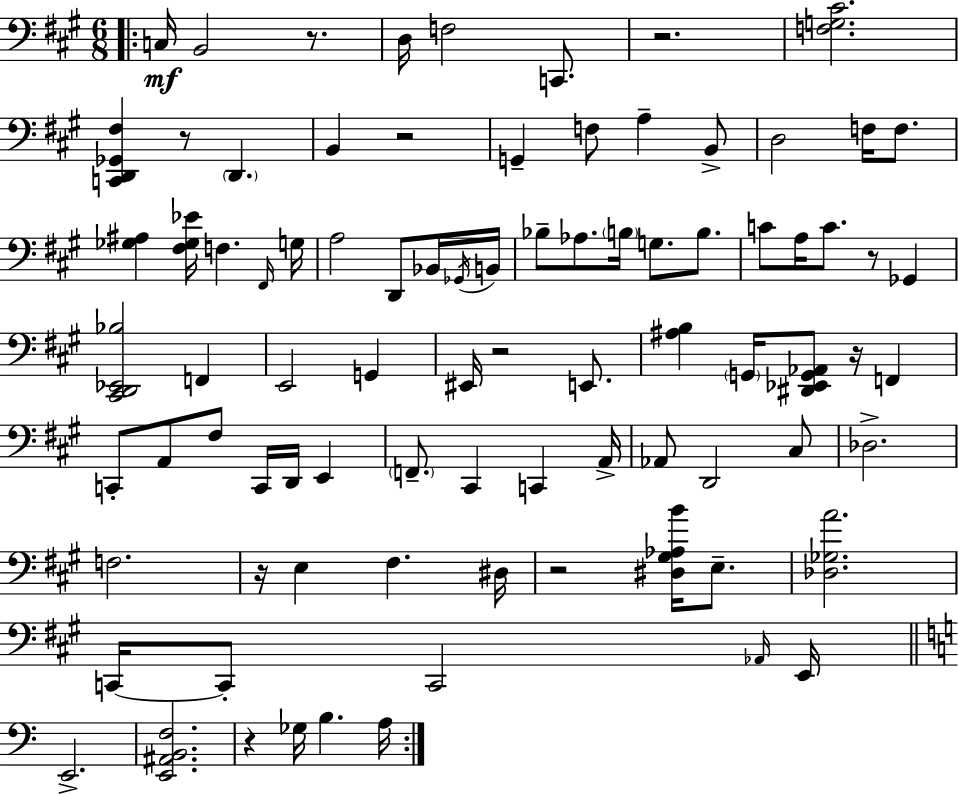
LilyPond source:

{
  \clef bass
  \numericTimeSignature
  \time 6/8
  \key a \major
  \repeat volta 2 { \bar ".|:" c16\mf b,2 r8. | d16 f2 c,8. | r2. | <f g cis'>2. | \break <c, d, ges, fis>4 r8 \parenthesize d,4. | b,4 r2 | g,4-- f8 a4-- b,8-> | d2 f16 f8. | \break <ges ais>4 <fis ges ees'>16 f4. \grace { fis,16 } g16 | a2 d,8 bes,16 \acciaccatura { ges,16 } b,16 | bes8-- aes8. \parenthesize b16 g8. b8. | c'8 a16 c'8. r8 ges,4 | \break <cis, d, ees, bes>2 f,4 | e,2 g,4 | eis,16 r2 e,8. | <ais b>4 \parenthesize g,16 <dis, ees, g, aes,>8 r16 f,4 | \break c,8-. a,8 fis8 c,16 d,16 e,4 | \parenthesize f,8.-- cis,4 c,4 a,16-> | aes,8 d,2 cis8 | des2.-> | \break f2. | r16 e4 fis4. dis16 | r2 <dis gis aes b'>16 e8.-- | <des ges a'>2. | \break c,16~ c,8-. c,2 \grace { aes,16 } e,16 | \bar "||" \break \key a \minor e,2.-> | <e, ais, b, f>2. | r4 ges16 b4. a16 | }
}